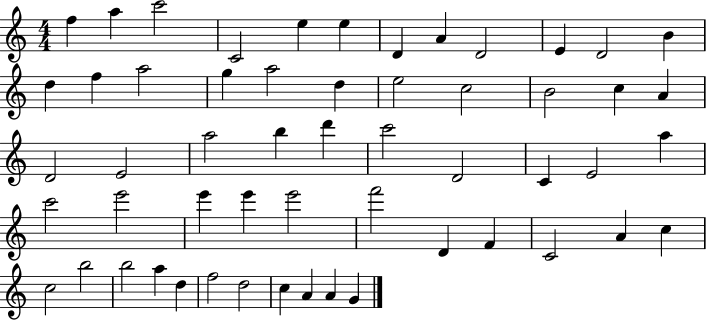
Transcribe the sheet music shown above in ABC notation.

X:1
T:
M:4/4
L:1/8
K:C
f2 a2 c'4 | C4 e2 e2 | D2 A2 D4 | E2 D4 B2 |
d2 f2 a4 | g2 a4 d2 | e4 c4 | B4 c2 A2 |
D4 E4 | a4 b2 d'2 | c'4 D4 | C2 E4 a2 |
c'4 e'4 | e'2 e'2 e'4 | f'4 D2 F2 | C4 A2 c2 |
c4 b4 | b4 a2 d2 | f4 d4 | c2 A2 A2 G2 |]